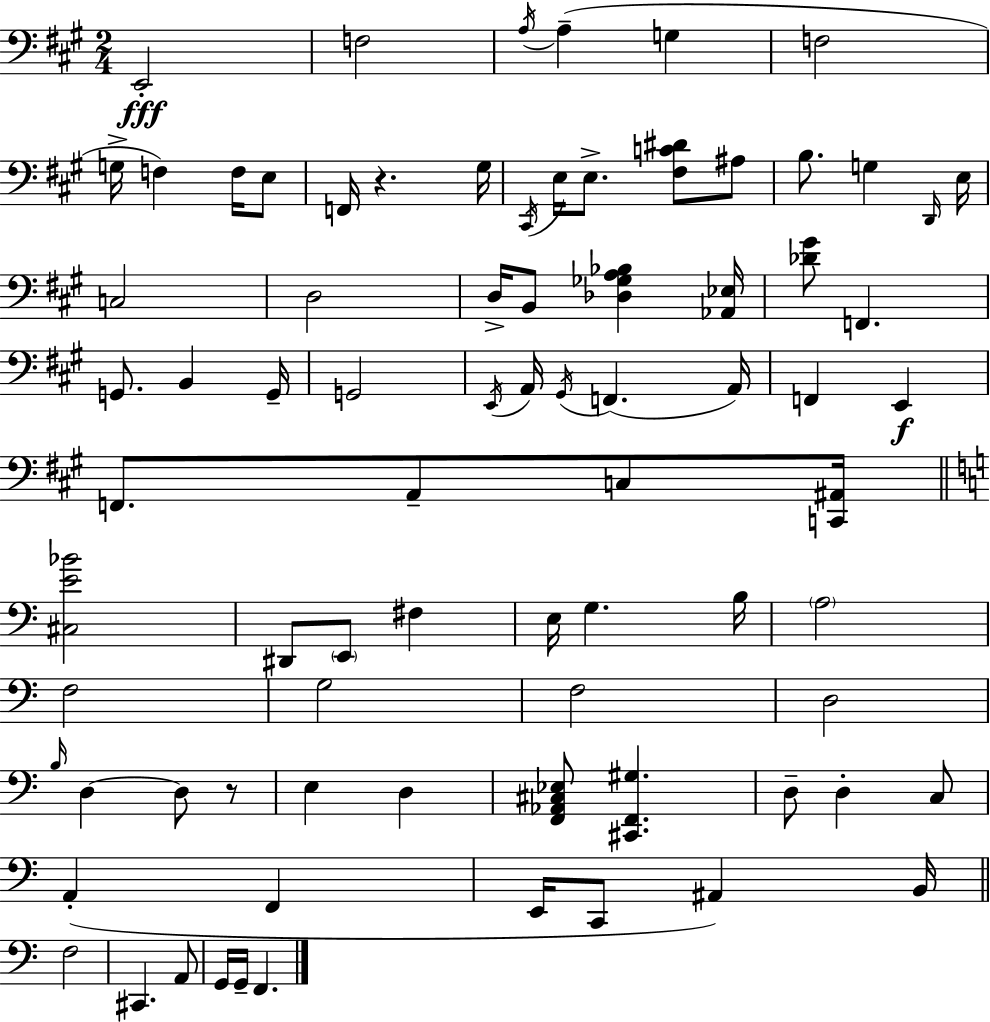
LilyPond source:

{
  \clef bass
  \numericTimeSignature
  \time 2/4
  \key a \major
  e,2-.\fff | f2 | \acciaccatura { a16 } a4--( g4 | f2 | \break g16-> f4) f16 e8 | f,16 r4. gis16 | \acciaccatura { cis,16 } e16 e8.-> <fis c' dis'>8 ais8 | b8. g4 \grace { d,16 } e16 | \break c2 | d2 | d16-> b,8 <des ges a bes>4 <aes, ees>16 | <des' gis'>8 f,4. | \break g,8. b,4 g,16-- | g,2 | \acciaccatura { e,16 } a,16 \acciaccatura { gis,16 }( f,4. a,16) | f,4 e,4\f | \break f,8. a,8-- c8 <c, ais,>16 | \bar "||" \break \key a \minor <cis e' bes'>2 | dis,8 \parenthesize e,8 fis4 | e16 g4. b16 | \parenthesize a2 | \break f2 | g2 | f2 | d2 | \break \grace { b16 } d4~ d8 r8 | e4 d4 | <f, aes, cis ees>8 <cis, f, gis>4. | d8-- d4-. c8 | \break a,4-.( f,4 | e,16 c,8 ais,4) b,16 | \bar "||" \break \key c \major f2 | cis,4. a,8 | g,16 g,16-- f,4. | \bar "|."
}